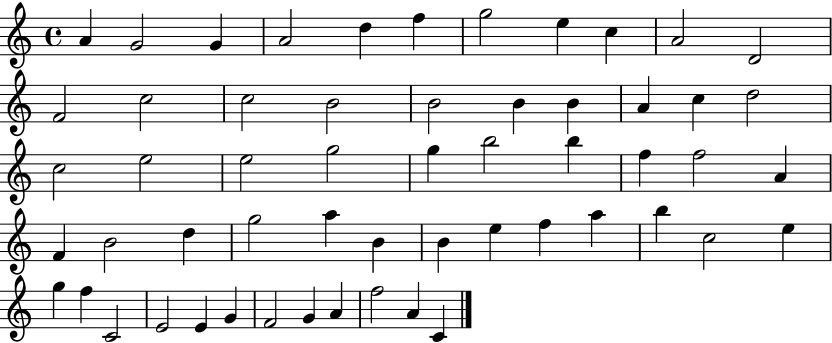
X:1
T:
M:C
L:1/8
K:C
A2 G4 G2 | A4 d2 f2 | g4 e2 c2 | A4 D4 |
F4 c4 | c4 B4 | B4 B2 B2 | A2 c2 d4 |
c4 e4 | e4 g4 | g2 b4 b2 | f2 f4 A2 |
F2 B4 d2 | g4 a2 B2 | B2 e2 f2 a2 | b2 c4 e2 |
g2 f2 C4 | E4 E2 G2 | F4 G2 A2 | f4 A2 C2 |]